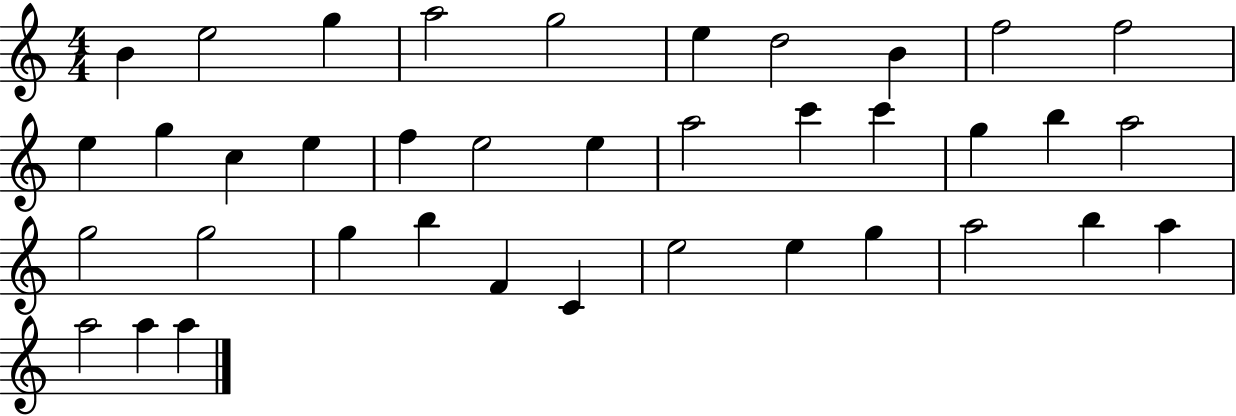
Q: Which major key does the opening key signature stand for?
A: C major